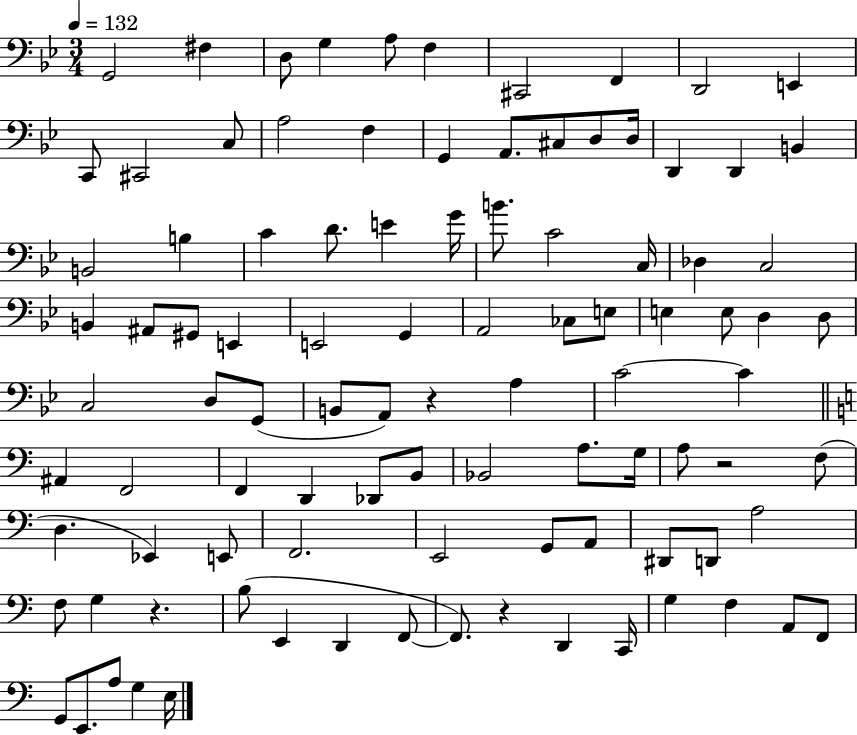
X:1
T:
M:3/4
L:1/8
Q:1/4=132
K:Bb clef=bass
G,,4 ^F,2 | D, G,2 A, F,2 | ^C,,4 F,,2 | D,,4 =E,,2 |
C,, ^C,,4 =C, | A,4 F,2 | G,,2 A,,3/2 ^C, D, D,/2 | D,,2 D,,2 =B,,2 |
=B,,4 =B,2 | C2 D3/2 =E2 G/2 | =B3/2 C4 C,/2 | _D,2 C,4 |
=B,,2 ^A,, ^G,, =E,,2 | =E,,4 G,,2 | A,,4 _C, =E, | =E,2 =E, D,2 D, |
C,4 D, (G,, | =B,, A,,) z2 A,2 | C4- C2 ||
K:C clef=bass
^A,,2 F,,4 | F,,2 D,,2 _D,, B,, | _B,,4 A,3/2 G,/2 | A, z4 (F, |
D,3 _E,,2) =E,, | F,,6 | E,,4 G,, A,, | ^D,, =D,, A,4 |
F, G,2 z3 | (B, E,,2 D,,2 F,,- | F,,3/2) z2 D,,2 C,,/2 | G,2 F,2 A,, F,, |
G,, E,,3/2 A, G,2 E,/2 |]